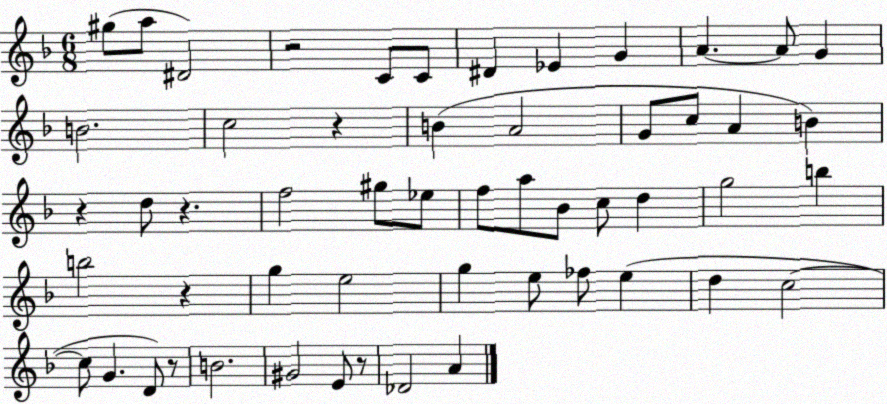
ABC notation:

X:1
T:
M:6/8
L:1/8
K:F
(^g a ^D4) | z4 C C | ^D2 _E2 G2 | A3- A G2 |
=B6 | c4 z2 | (=B2 A4 | G c A2 =B2) |
z2 d z3 | f4 ^g _e | f a B c d2 | g4 =b2 |
=b4 z2 | g2 e4 | g2 e _f (e2 | d2 c4- |
c G3 D) z | =B6 | ^G4 E z | _D4 A2 |]